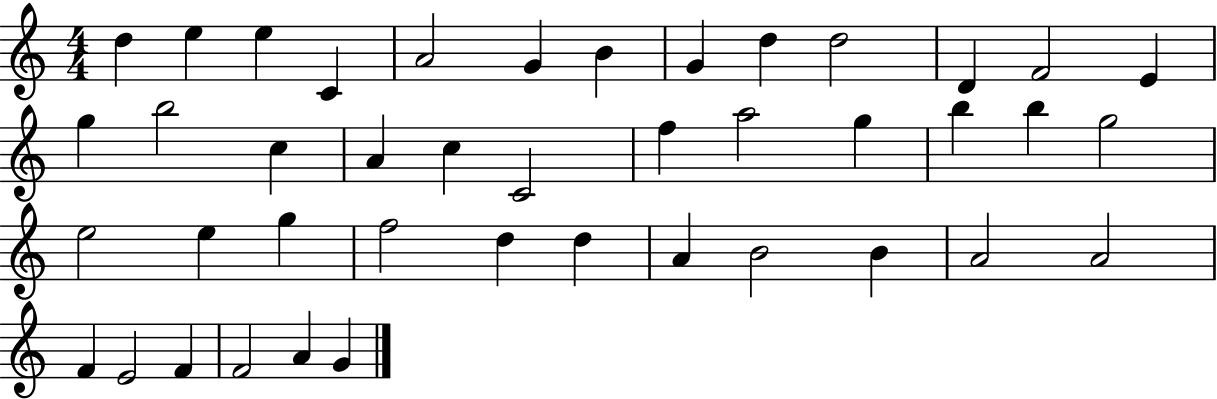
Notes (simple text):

D5/q E5/q E5/q C4/q A4/h G4/q B4/q G4/q D5/q D5/h D4/q F4/h E4/q G5/q B5/h C5/q A4/q C5/q C4/h F5/q A5/h G5/q B5/q B5/q G5/h E5/h E5/q G5/q F5/h D5/q D5/q A4/q B4/h B4/q A4/h A4/h F4/q E4/h F4/q F4/h A4/q G4/q